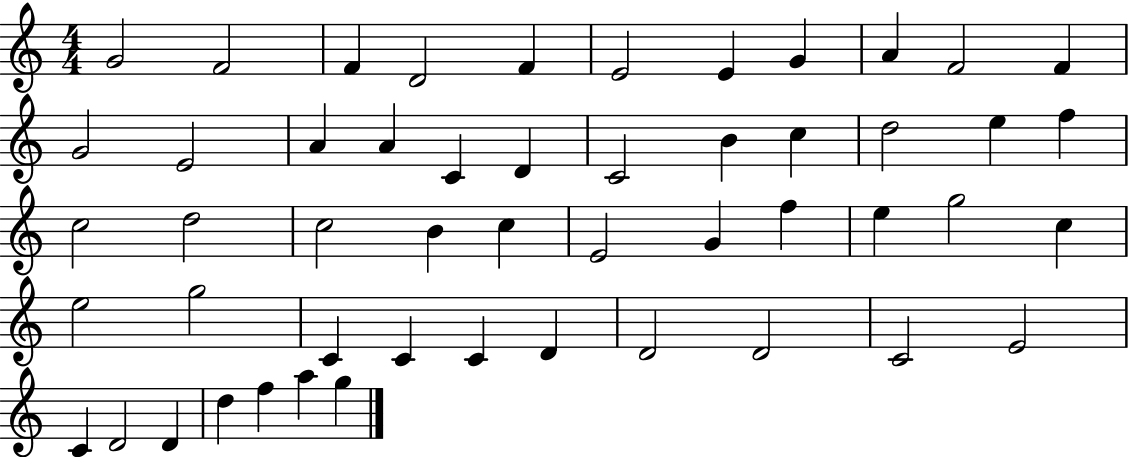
{
  \clef treble
  \numericTimeSignature
  \time 4/4
  \key c \major
  g'2 f'2 | f'4 d'2 f'4 | e'2 e'4 g'4 | a'4 f'2 f'4 | \break g'2 e'2 | a'4 a'4 c'4 d'4 | c'2 b'4 c''4 | d''2 e''4 f''4 | \break c''2 d''2 | c''2 b'4 c''4 | e'2 g'4 f''4 | e''4 g''2 c''4 | \break e''2 g''2 | c'4 c'4 c'4 d'4 | d'2 d'2 | c'2 e'2 | \break c'4 d'2 d'4 | d''4 f''4 a''4 g''4 | \bar "|."
}